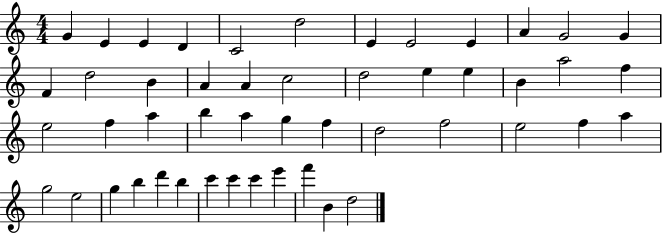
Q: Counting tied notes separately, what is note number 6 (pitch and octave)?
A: D5